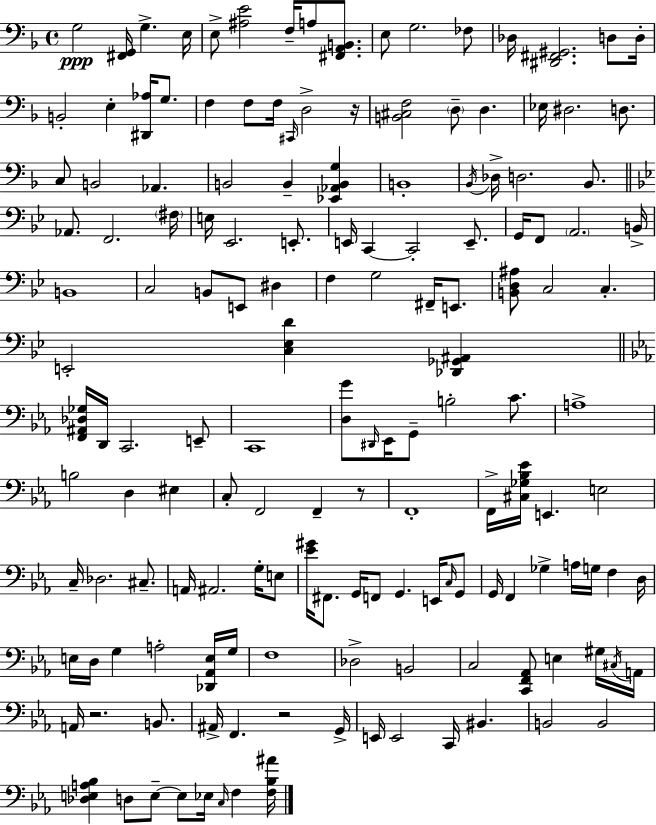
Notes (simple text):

G3/h [F#2,G2]/s G3/q. E3/s E3/e [A#3,E4]/h F3/s A3/e [F#2,A2,B2]/e. E3/e G3/h. Fb3/e Db3/s [D#2,F#2,G#2]/h. D3/e D3/s B2/h E3/q [D#2,Ab3]/s G3/e. F3/q F3/e F3/s {C#2/s} D3/h R/s [B2,C#3,F3]/h D3/e D3/q. Eb3/s D#3/h. D3/e. C3/e B2/h Ab2/q. B2/h B2/q [Eb2,Ab2,B2,G3]/q B2/w {Bb2/s} Db3/s D3/h. Bb2/e. Ab2/e. F2/h. F#3/s E3/s Eb2/h. E2/e. E2/s C2/q C2/h E2/e. G2/s F2/e A2/h. B2/s B2/w C3/h B2/e E2/e D#3/q F3/q G3/h F#2/s E2/e. [B2,D3,A#3]/e C3/h C3/q. E2/h [C3,Eb3,D4]/q [Db2,Gb2,A#2]/q [F2,A#2,Db3,Gb3]/s D2/s C2/h. E2/e C2/w [D3,G4]/e {D#2/s} Eb2/s G2/e B3/h C4/e. A3/w B3/h D3/q E#3/q C3/e F2/h F2/q R/e F2/w F2/s [C#3,Gb3,Bb3,Eb4]/s E2/q. E3/h C3/s Db3/h. C#3/e. A2/s A#2/h. G3/s E3/e [Eb4,G#4]/s F#2/e. G2/s F2/e G2/q. E2/s {C3/s} G2/e G2/s F2/q Gb3/q A3/s G3/s F3/q D3/s E3/s D3/s G3/q A3/h [Db2,Ab2,E3]/s G3/s F3/w Db3/h B2/h C3/h [C2,F2,Ab2]/e E3/q G#3/s {C#3/s} A2/s A2/s R/h. B2/e. A#2/s F2/q. R/h G2/s E2/s E2/h C2/s B#2/q. B2/h B2/h [Db3,E3,A3,Bb3]/q D3/e E3/e E3/e Eb3/s {C3/s} F3/q [F3,Bb3,A#4]/s